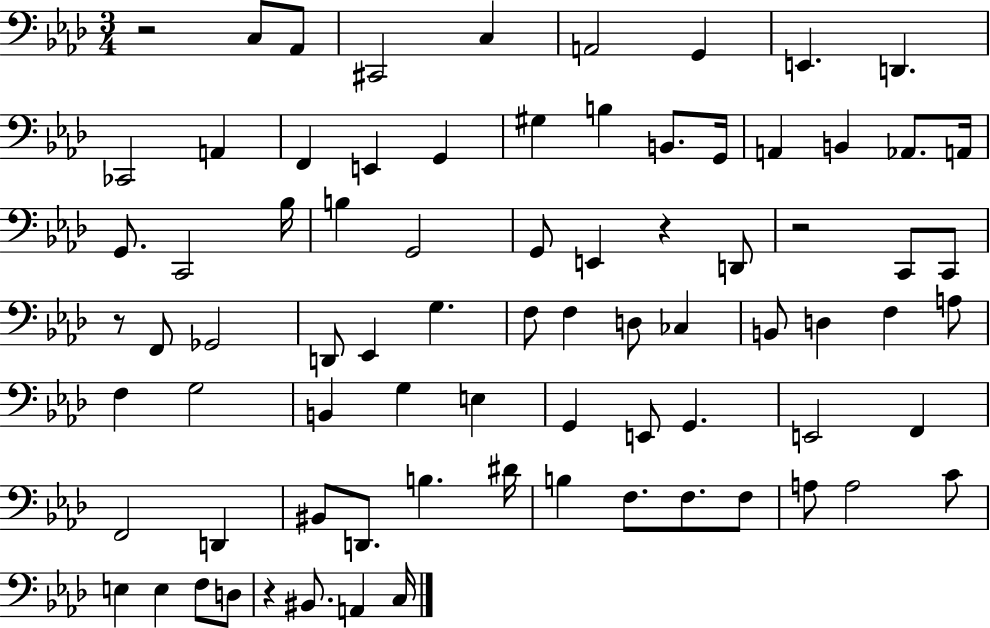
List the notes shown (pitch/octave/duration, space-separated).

R/h C3/e Ab2/e C#2/h C3/q A2/h G2/q E2/q. D2/q. Cb2/h A2/q F2/q E2/q G2/q G#3/q B3/q B2/e. G2/s A2/q B2/q Ab2/e. A2/s G2/e. C2/h Bb3/s B3/q G2/h G2/e E2/q R/q D2/e R/h C2/e C2/e R/e F2/e Gb2/h D2/e Eb2/q G3/q. F3/e F3/q D3/e Cb3/q B2/e D3/q F3/q A3/e F3/q G3/h B2/q G3/q E3/q G2/q E2/e G2/q. E2/h F2/q F2/h D2/q B#2/e D2/e. B3/q. D#4/s B3/q F3/e. F3/e. F3/e A3/e A3/h C4/e E3/q E3/q F3/e D3/e R/q B#2/e. A2/q C3/s